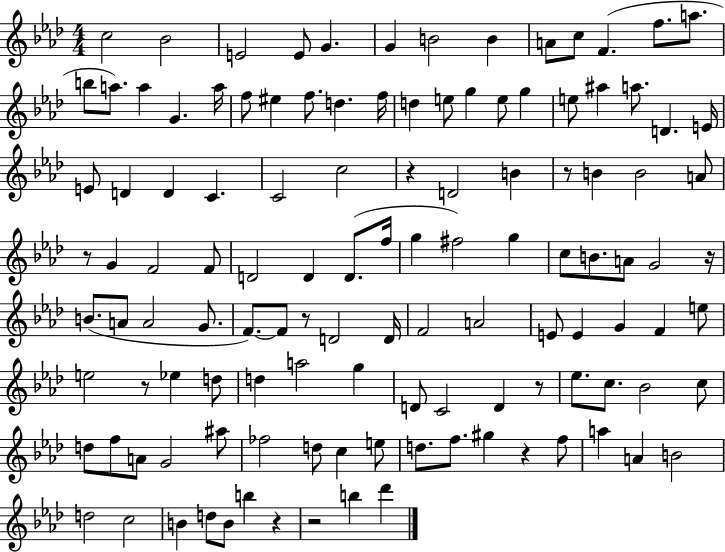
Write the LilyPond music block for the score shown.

{
  \clef treble
  \numericTimeSignature
  \time 4/4
  \key aes \major
  c''2 bes'2 | e'2 e'8 g'4. | g'4 b'2 b'4 | a'8 c''8 f'4.( f''8. a''8. | \break b''8 a''8.) a''4 g'4. a''16 | f''8 eis''4 f''8. d''4. f''16 | d''4 e''8 g''4 e''8 g''4 | e''8 ais''4 a''8. d'4. e'16 | \break e'8 d'4 d'4 c'4. | c'2 c''2 | r4 d'2 b'4 | r8 b'4 b'2 a'8 | \break r8 g'4 f'2 f'8 | d'2 d'4 d'8.( f''16 | g''4 fis''2) g''4 | c''8 b'8. a'8 g'2 r16 | \break b'8.( a'8 a'2 g'8. | f'8.~) f'8 r8 d'2 d'16 | f'2 a'2 | e'8 e'4 g'4 f'4 e''8 | \break e''2 r8 ees''4 d''8 | d''4 a''2 g''4 | d'8 c'2 d'4 r8 | ees''8. c''8. bes'2 c''8 | \break d''8 f''8 a'8 g'2 ais''8 | fes''2 d''8 c''4 e''8 | d''8. f''8. gis''4 r4 f''8 | a''4 a'4 b'2 | \break d''2 c''2 | b'4 d''8 b'8 b''4 r4 | r2 b''4 des'''4 | \bar "|."
}